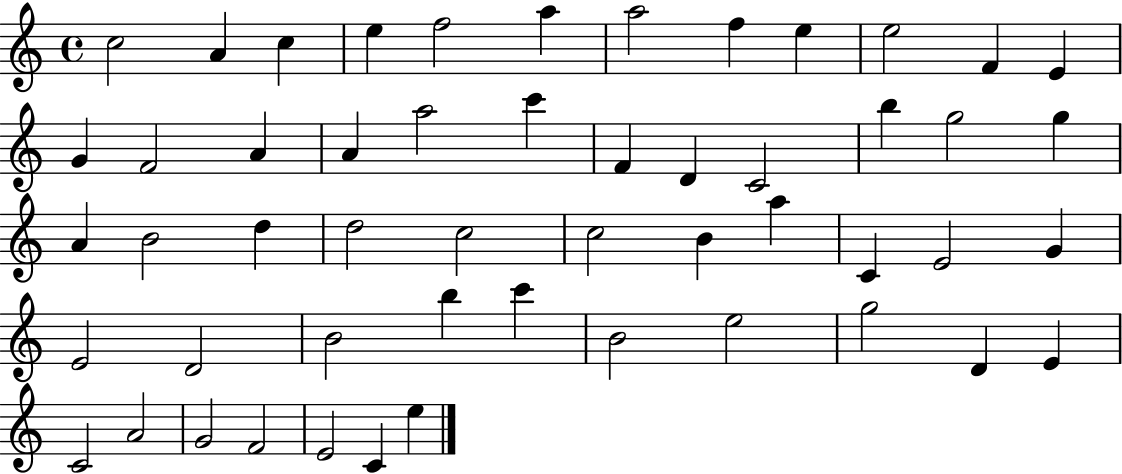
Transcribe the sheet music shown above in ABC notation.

X:1
T:
M:C
L:1/8
K:C
c4 A2 c2 | e2 f4 a2 | a4 f2 e2 | e4 F2 E2 |
G2 F4 A2 | A2 a4 c'2 | F2 D2 C4 | b2 g4 g2 |
A2 B4 d2 | d4 c4 | c4 B2 a2 | C2 E4 G2 |
E4 D4 | B4 b2 c'2 | B4 e4 | g4 D2 E2 |
C4 A4 | G4 F4 | E4 C2 e2 |]